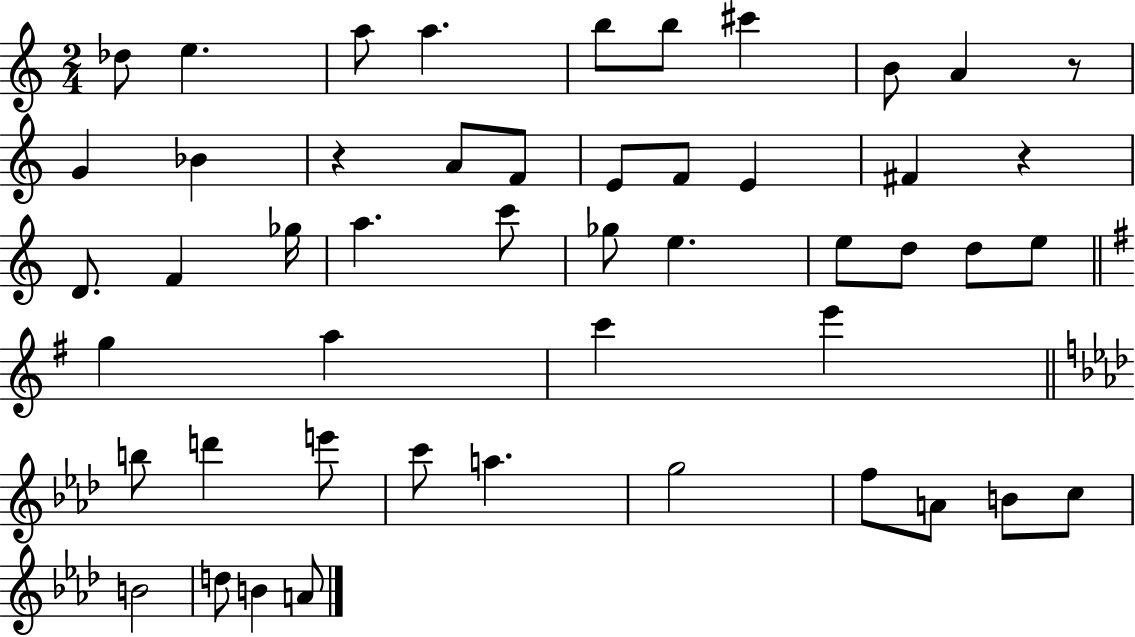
Db5/e E5/q. A5/e A5/q. B5/e B5/e C#6/q B4/e A4/q R/e G4/q Bb4/q R/q A4/e F4/e E4/e F4/e E4/q F#4/q R/q D4/e. F4/q Gb5/s A5/q. C6/e Gb5/e E5/q. E5/e D5/e D5/e E5/e G5/q A5/q C6/q E6/q B5/e D6/q E6/e C6/e A5/q. G5/h F5/e A4/e B4/e C5/e B4/h D5/e B4/q A4/e